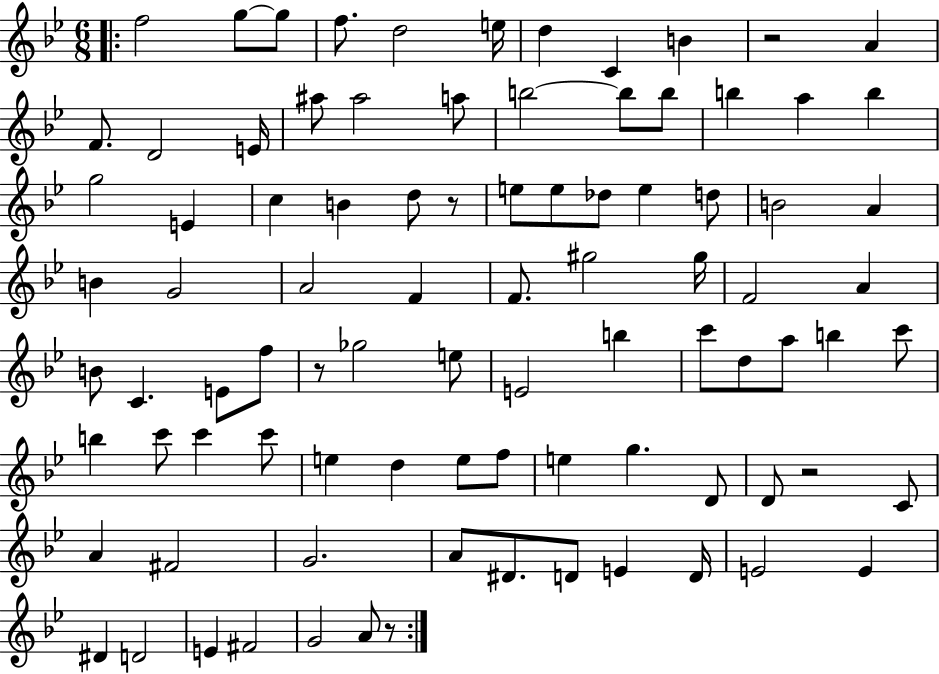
{
  \clef treble
  \numericTimeSignature
  \time 6/8
  \key bes \major
  \repeat volta 2 { \bar ".|:" f''2 g''8~ g''8 | f''8. d''2 e''16 | d''4 c'4 b'4 | r2 a'4 | \break f'8. d'2 e'16 | ais''8 ais''2 a''8 | b''2~ b''8 b''8 | b''4 a''4 b''4 | \break g''2 e'4 | c''4 b'4 d''8 r8 | e''8 e''8 des''8 e''4 d''8 | b'2 a'4 | \break b'4 g'2 | a'2 f'4 | f'8. gis''2 gis''16 | f'2 a'4 | \break b'8 c'4. e'8 f''8 | r8 ges''2 e''8 | e'2 b''4 | c'''8 d''8 a''8 b''4 c'''8 | \break b''4 c'''8 c'''4 c'''8 | e''4 d''4 e''8 f''8 | e''4 g''4. d'8 | d'8 r2 c'8 | \break a'4 fis'2 | g'2. | a'8 dis'8. d'8 e'4 d'16 | e'2 e'4 | \break dis'4 d'2 | e'4 fis'2 | g'2 a'8 r8 | }
}